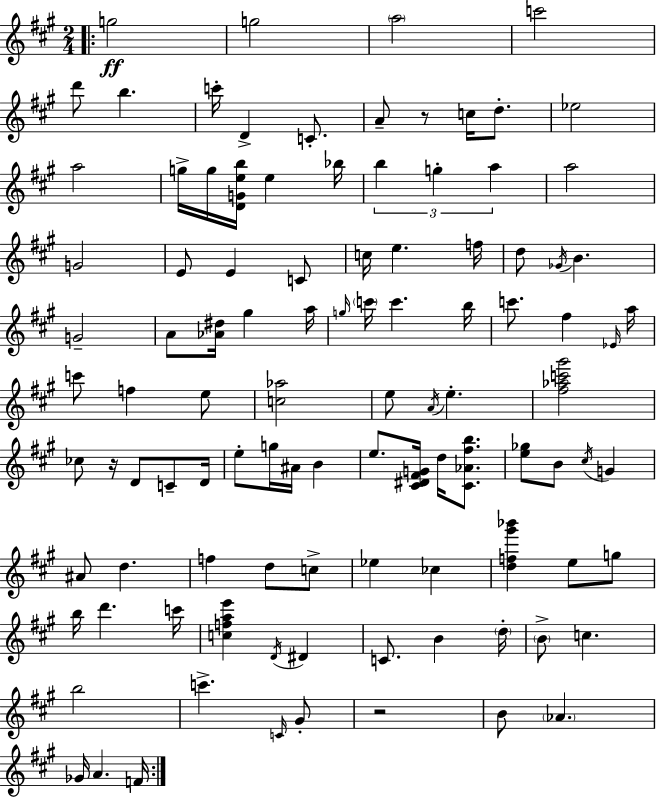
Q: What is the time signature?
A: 2/4